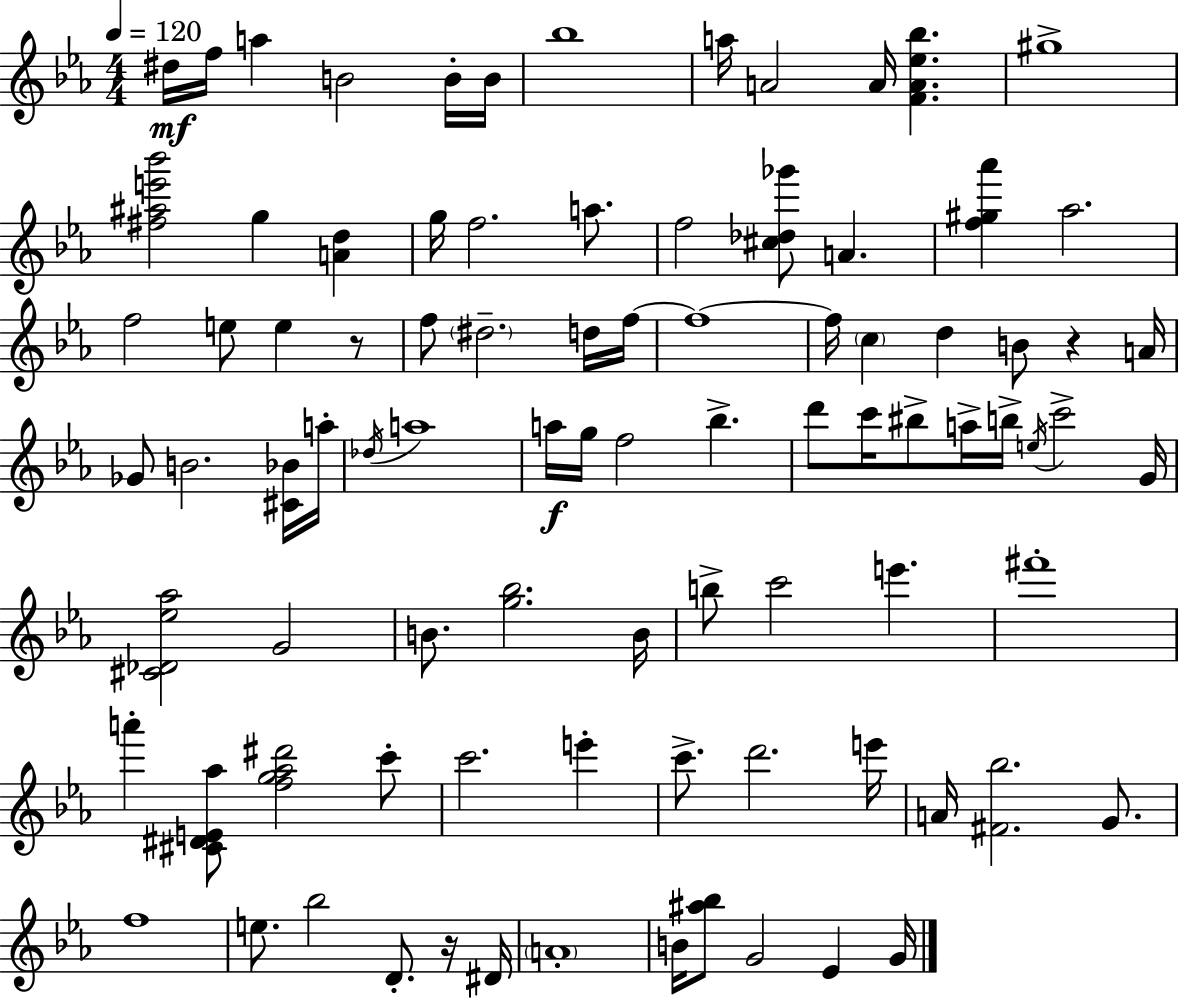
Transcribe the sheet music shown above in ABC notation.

X:1
T:
M:4/4
L:1/8
Q:1/4=120
K:Cm
!mf!^d/2 f/2 =a2 =B4 .=B/2 =B/2 | b8 | =a/2 =A4 =A/2 [F=Aeb]3 | !accent!^g8 |
[^f^a=e'b']4 g2 [=Ad]2 | g/2 f6 =a3/2 | f4 [^c_d_g'] =A3 | [f^ga']2 a6 |
f4 =e =e2 z | f !tenuto!^d6 =d/2 f/2- | f8- | f/2 c2 d2 =B z2 =A/2 |
_G =B6 [^C_B]/2 .=a/2 | {/_d/2} =a8 | !f!=a/2 g/2 f4 !accent!b3 | d' c'/2 !accent!^b !accent!=a/2 !accent!=b/2 {/=e/2} !accent!c'4 G/2 |
[^C_Dea]4 G4 | =B3/2 [g_b]6 =B/2 | !accent!=b c'4 =e'3 | .^f'8 |
.=a'2 [^C^D=E_a] [fg_a^d']4 .=c' | c'6 .=e'2 | !accent!c'3/2 d'6 =e'/2 | =A/2 [^Fb]6 G3/2 |
f8 | =e3/2 b4 .D3/2 z/2 ^D/2 | .=A8 | =B/2 [^a_b] G4 E2 G/2 |]